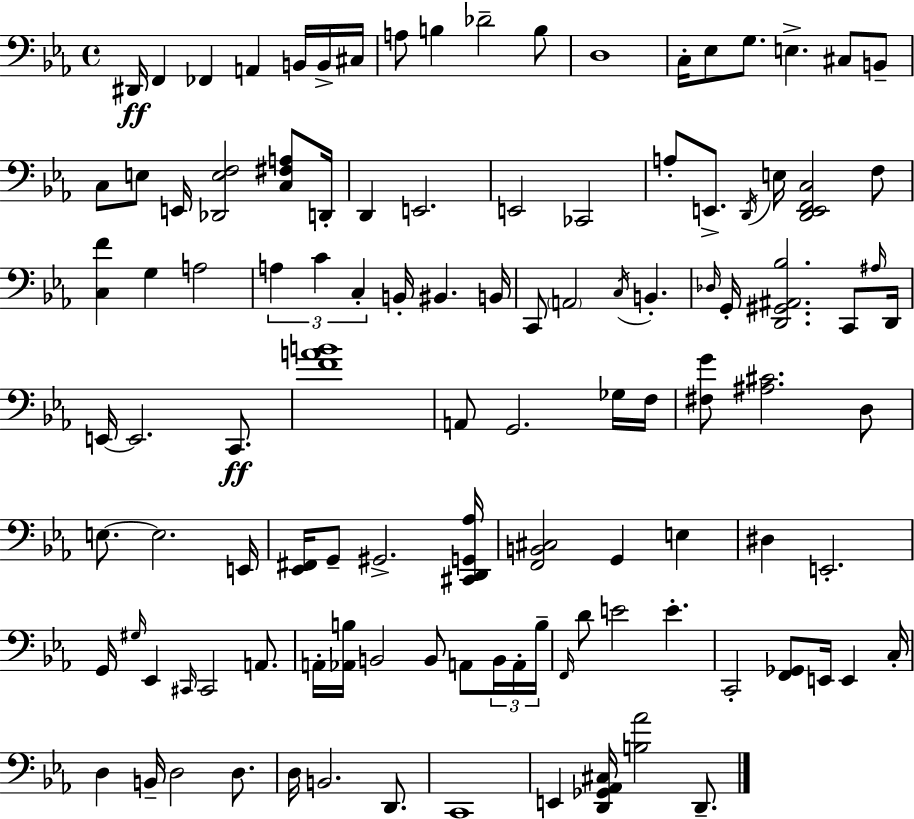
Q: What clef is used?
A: bass